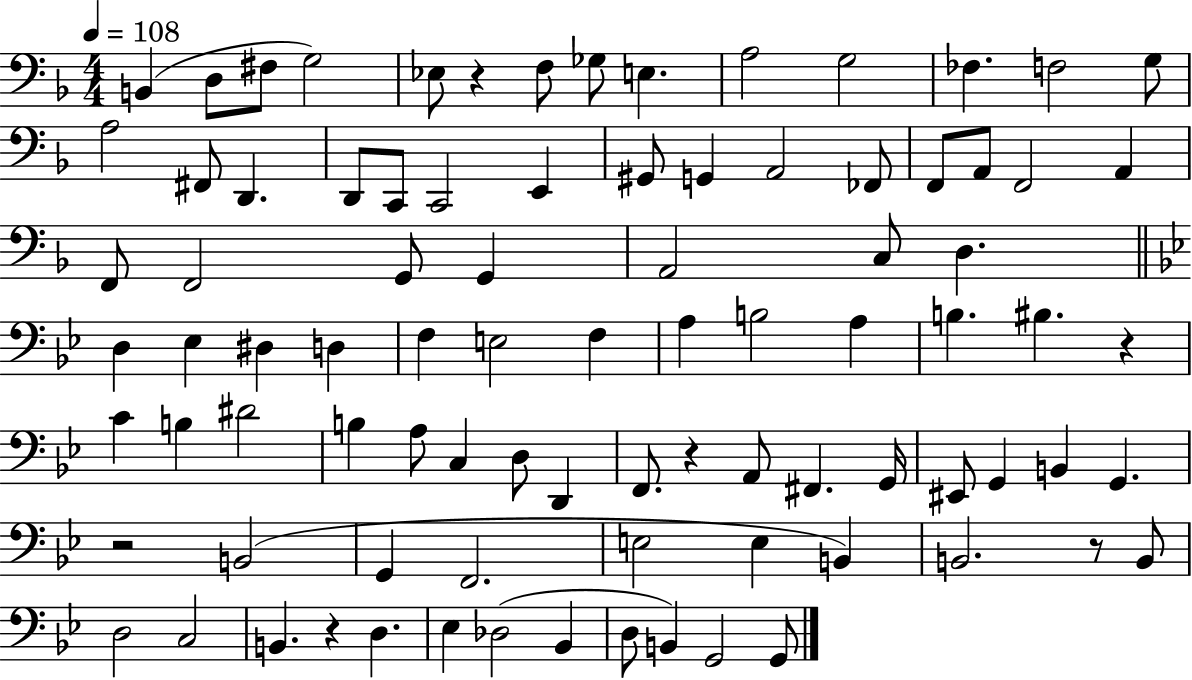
B2/q D3/e F#3/e G3/h Eb3/e R/q F3/e Gb3/e E3/q. A3/h G3/h Fb3/q. F3/h G3/e A3/h F#2/e D2/q. D2/e C2/e C2/h E2/q G#2/e G2/q A2/h Fb2/e F2/e A2/e F2/h A2/q F2/e F2/h G2/e G2/q A2/h C3/e D3/q. D3/q Eb3/q D#3/q D3/q F3/q E3/h F3/q A3/q B3/h A3/q B3/q. B#3/q. R/q C4/q B3/q D#4/h B3/q A3/e C3/q D3/e D2/q F2/e. R/q A2/e F#2/q. G2/s E#2/e G2/q B2/q G2/q. R/h B2/h G2/q F2/h. E3/h E3/q B2/q B2/h. R/e B2/e D3/h C3/h B2/q. R/q D3/q. Eb3/q Db3/h Bb2/q D3/e B2/q G2/h G2/e